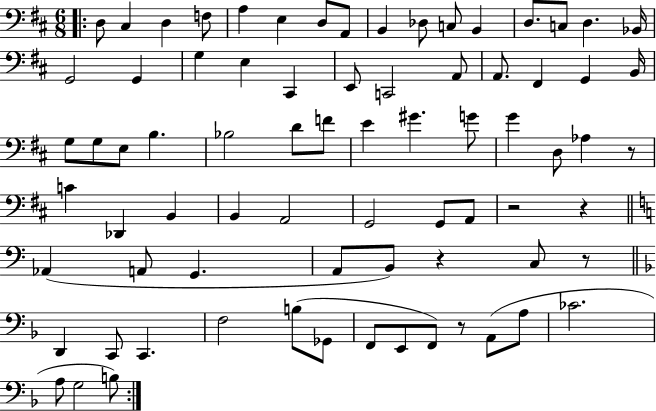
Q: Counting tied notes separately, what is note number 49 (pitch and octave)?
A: A2